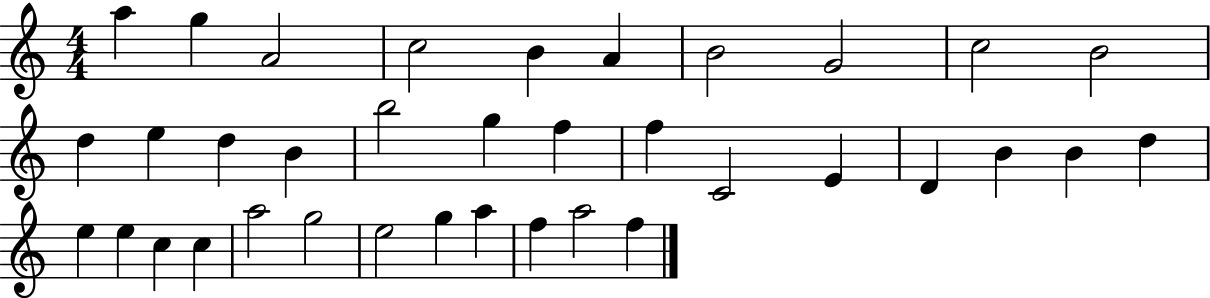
X:1
T:
M:4/4
L:1/8
K:C
a2 g2 A4 | c4 B2 A2 | B4 G4 | c4 B4 |
d2 e2 d2 B2 | b4 g2 f2 | f2 C4 E2 | D2 B2 B2 d2 |
e2 e2 c2 c2 | a4 g4 | e4 g2 a2 | f2 a4 f2 |]